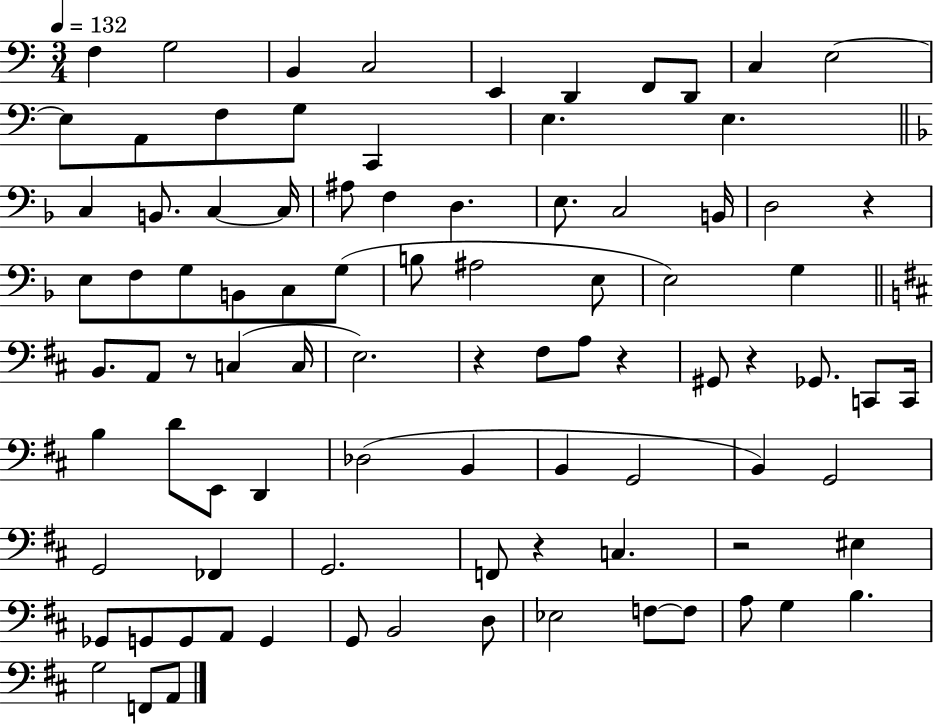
X:1
T:
M:3/4
L:1/8
Q:1/4=132
K:C clef=bass
F,2 G,4 | B,,2 C,4 | E,,2 D,,2 F,, D,, | C,2 E,4- |
E, A,, F, G, C,,2 | E,3 E,3 ||
K:F clef=bass
C,2 =B,,3/2 C,2- C,/2 | ^A, F,2 D,3 | E,3/2 C,4 =B,,/2 | D,4 z2 |
E, F, G, =B,, C, (G, | =B, ^A,4 E, | E,4) G,2 ||
K:D clef=bass
B,,3/2 A,, z (=C,2 =C,/2 | E,6) | z2 F, A, z2 | ^G,, z2 _G,,3/2 =C,, =C,,/2 |
B,2 D E,, D,,2 | (_D,4 B,,2 | B,,2 G,,4 | B,,2) G,,4 |
G,,4 _F,,2 | G,,6 | =F,, z2 =C,3 | z4 ^E,2 |
_G,, =G,, =G,, A,, =G,,2 | G,, B,,4 D, | _E,4 =F,- =F, | A, G,2 B,3 |
G,4 =F,, A,, |]